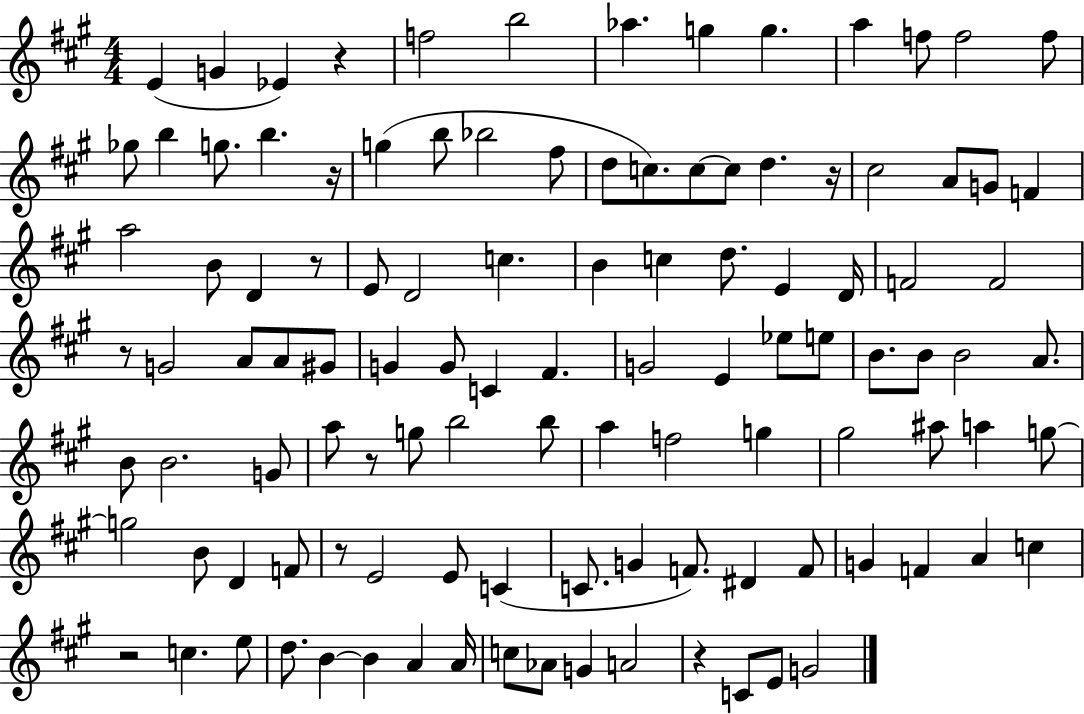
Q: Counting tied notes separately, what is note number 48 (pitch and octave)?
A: G4